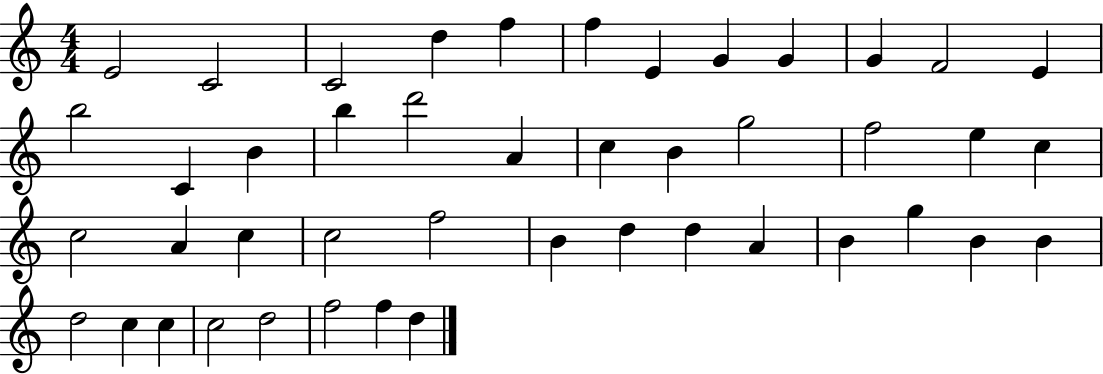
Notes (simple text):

E4/h C4/h C4/h D5/q F5/q F5/q E4/q G4/q G4/q G4/q F4/h E4/q B5/h C4/q B4/q B5/q D6/h A4/q C5/q B4/q G5/h F5/h E5/q C5/q C5/h A4/q C5/q C5/h F5/h B4/q D5/q D5/q A4/q B4/q G5/q B4/q B4/q D5/h C5/q C5/q C5/h D5/h F5/h F5/q D5/q